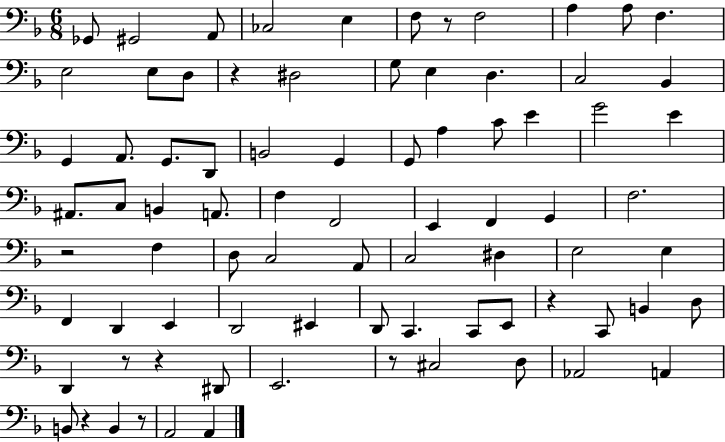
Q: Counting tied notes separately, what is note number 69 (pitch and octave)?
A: B2